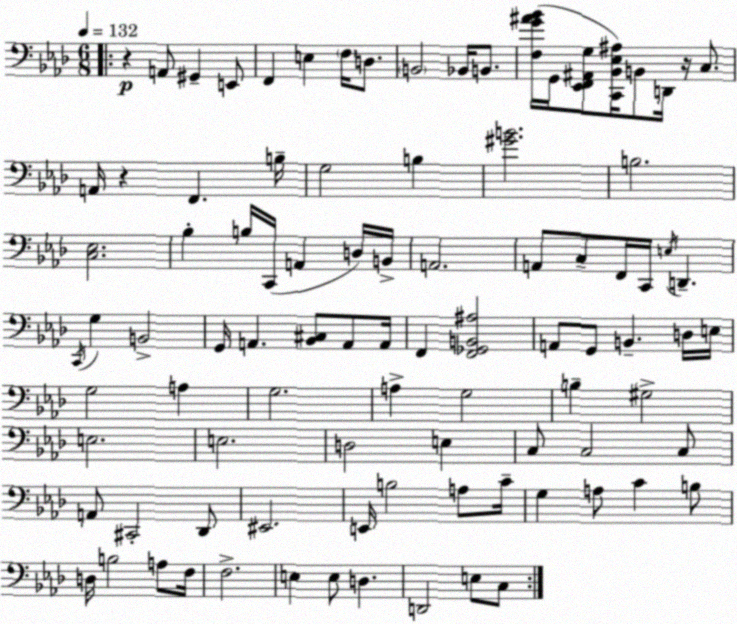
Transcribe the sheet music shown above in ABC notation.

X:1
T:
M:6/8
L:1/8
Q:1/4=132
K:Ab clef=bass
|: !p!z2 =A,, !tenuto!^G,,2 =E,, | F,,2 =E,2 F,/2 =D,3/2 | =B,,4 _B,,/2 =B,,3/2 | ([F,G^AB]/2 G,,/2 [E,,F,,^A,,G,] [C,,B,,E,^A,]/2) =B,, =D,,/2 z/2 C,3/2 |
=A,,/2 z2 F,,3 !tenuto!=B,/2 | G,4 =B,2 | [^G=B]6 | =B,6 |
[C,E,]6 | .B,2 =B,/2 (C,,/2 =A,,2 =D,/2) !accent!=B,,/2 | =A,,6 | =A,, !tenuto!C, F,,/2 C,,/2 {/=E,/2} !tenuto!=D,,3 |
{/C,,/2} G,2 !accent!=B,,4 | G,,/2 =A,,3 [B,,^C,] =A,, =A,,/2 | F,,2 [F,,_G,,=B,,^A,]4 | =A,, G,, !tenuto!=B,,3 =D,/2 =E,/2 |
G,4 =A,2 | G,6 | !accent!=A,2 G,4 | !tenuto!=B,2 !accent!^G,4 |
=E,6 | =E,6 | =D,4 =E,2 | C, C,4 C, |
=A,, .^C,,4 D,, | ^E,,6 | =E,,/2 =B,4 =A, !tenuto!C/2 | G,2 =A, C2 =B, |
=D,/2 =B,4 =A, F,/2 | !accent!F,6 | =E,2 =E, =D,3 | =D,,4 =E, C, :|